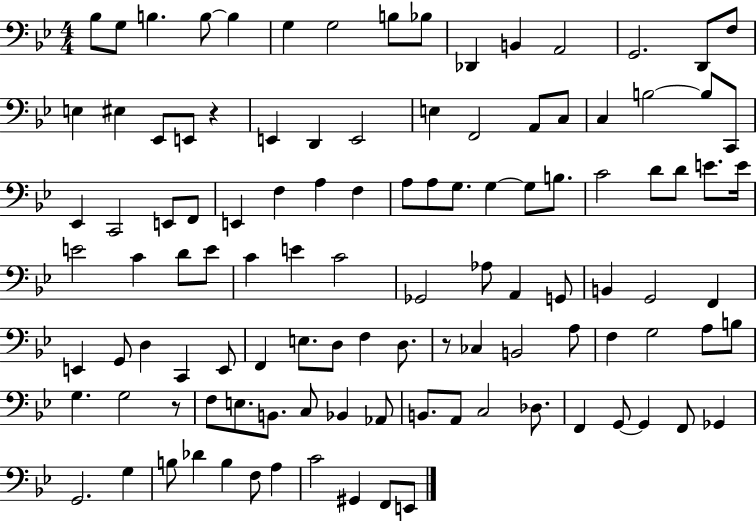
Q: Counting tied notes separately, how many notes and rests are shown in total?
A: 111